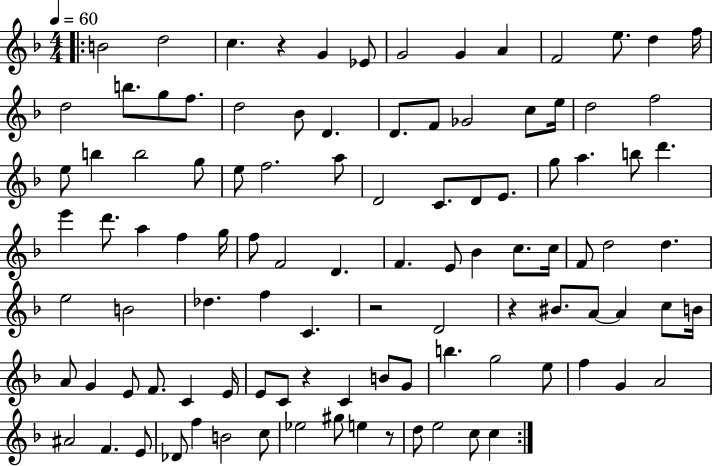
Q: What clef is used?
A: treble